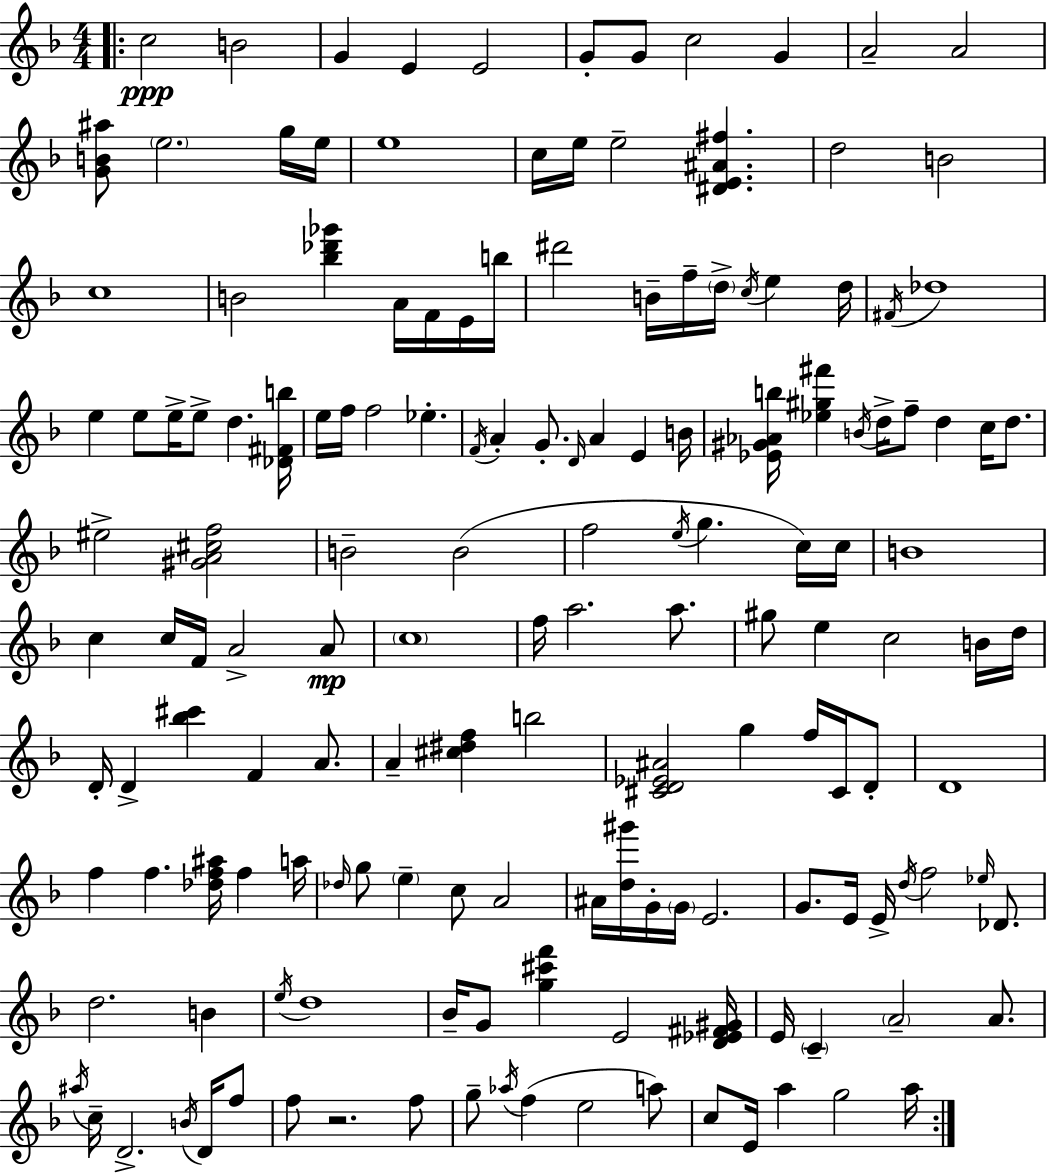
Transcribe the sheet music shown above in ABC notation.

X:1
T:
M:4/4
L:1/8
K:Dm
|: !ppp!c4 =B4 | G2 E2 E4 | .G G c4 G2 | !tenuto!A4 A4 |
[G=B^a] e6 g/2 e/2 | e8 | c/2 e/2 !tenuto!e4 [^DE^A^f]3 | d4 =B4 |
c8 | =B4 [_b_d'_g']2 A/2 F/2 E/2 =b/2 | ^d'4 !tenuto!=B/2 !tenuto!f/2 !accent!=d/2 {/c/2} e2 =d/2 | {/^F/2} _d8 |
e2 e !accent!e/2 !accent!e d3 [_D^F=b]/2 | e/2 f/2 f4 ._e3 | {/F/2} .A2 .G3/2 {D/2} A2 E2 =B/2 | [_E^G_A=b]/2 [_e^g^f']2 {/=B/2} !accent!d/2 !tenuto!=f d2 c/2 d3/2 |
!accent!^e4 [^GA^cf]4 | !tenuto!=B4 (=B4 | f4 {/e/2} g3 c/2) c/2 | =B8 |
c2 c/2 F/2 !accent!A4 !mp!A | c8 | f/2 a6 a3/2 | ^g e2 c4 =B/2 d/2 |
.D/2 !accent!D2 [b^c']2 F2 A3/2 | !tenuto!A2 [^c^df]2 =b4 | [^CD_E^A]4 g2 f/2 ^C/2 .D | D8 |
f2 f3 [_df^a]/2 f2 =a/2 | {_d/2} g !tenuto!e2 c A4 | ^A/2 [d^g']/2 .=G/2 =G/2 E6 | G3/2 E/2 !accent!E/2 {/d/2} f4 {_e/2} _D3/2 |
d6 =B2 | {/e/2} d8 | !tenuto!B/2 G [g^c'f']2 E4 [D_E^F^G]/2 | E/2 !tenuto!C2 !tenuto!A4 A3/2 |
{/^a/2} !tenuto!c/2 !accent!D6 {/=B/2} D/2 f | f z6 f | !tenuto!g {/_a/2} (f2 e4 =a) | c E/2 a2 g4 a/2 :|